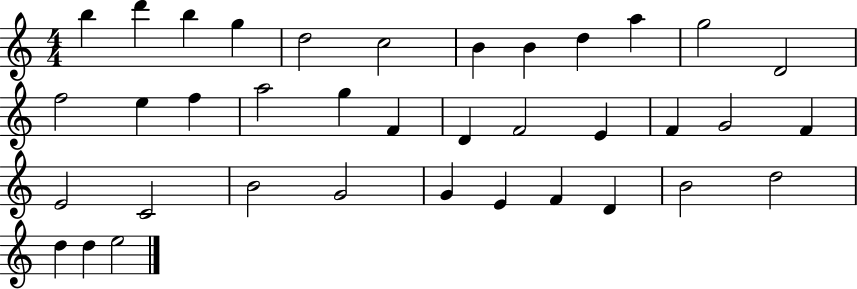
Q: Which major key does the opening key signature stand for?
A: C major